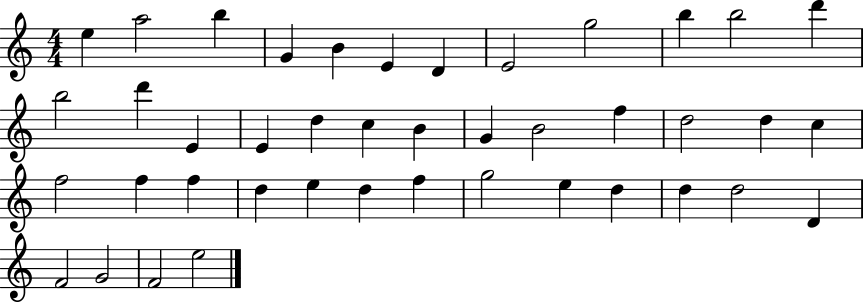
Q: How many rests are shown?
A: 0